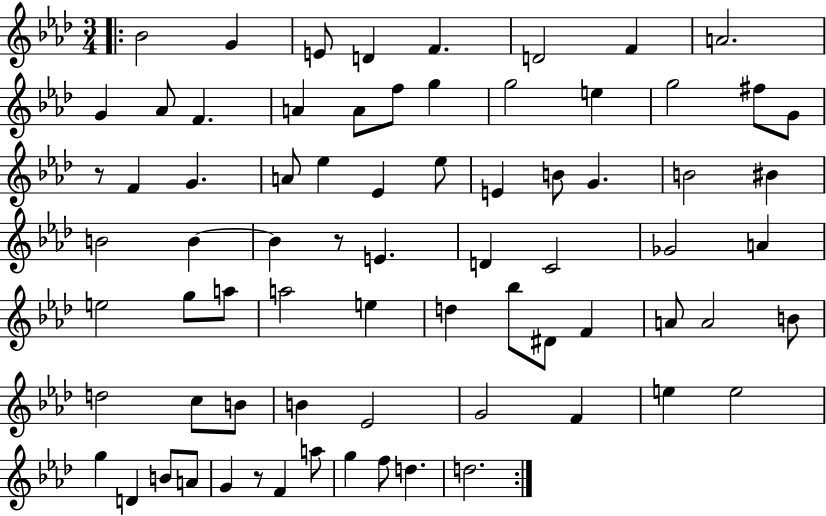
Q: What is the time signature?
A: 3/4